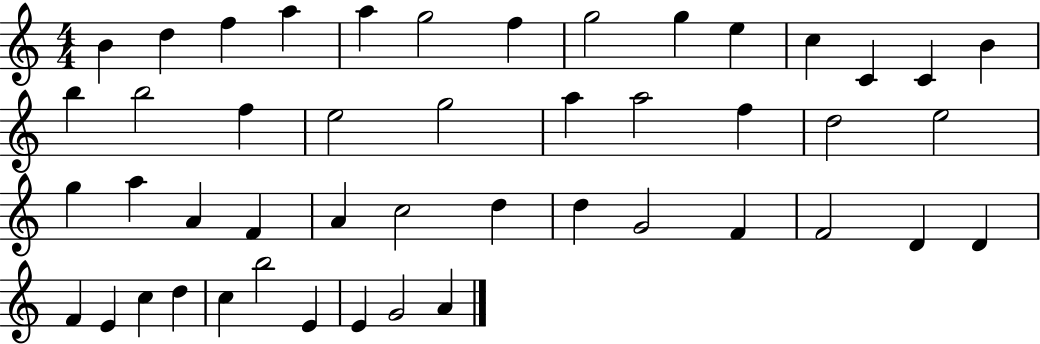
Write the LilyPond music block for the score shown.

{
  \clef treble
  \numericTimeSignature
  \time 4/4
  \key c \major
  b'4 d''4 f''4 a''4 | a''4 g''2 f''4 | g''2 g''4 e''4 | c''4 c'4 c'4 b'4 | \break b''4 b''2 f''4 | e''2 g''2 | a''4 a''2 f''4 | d''2 e''2 | \break g''4 a''4 a'4 f'4 | a'4 c''2 d''4 | d''4 g'2 f'4 | f'2 d'4 d'4 | \break f'4 e'4 c''4 d''4 | c''4 b''2 e'4 | e'4 g'2 a'4 | \bar "|."
}